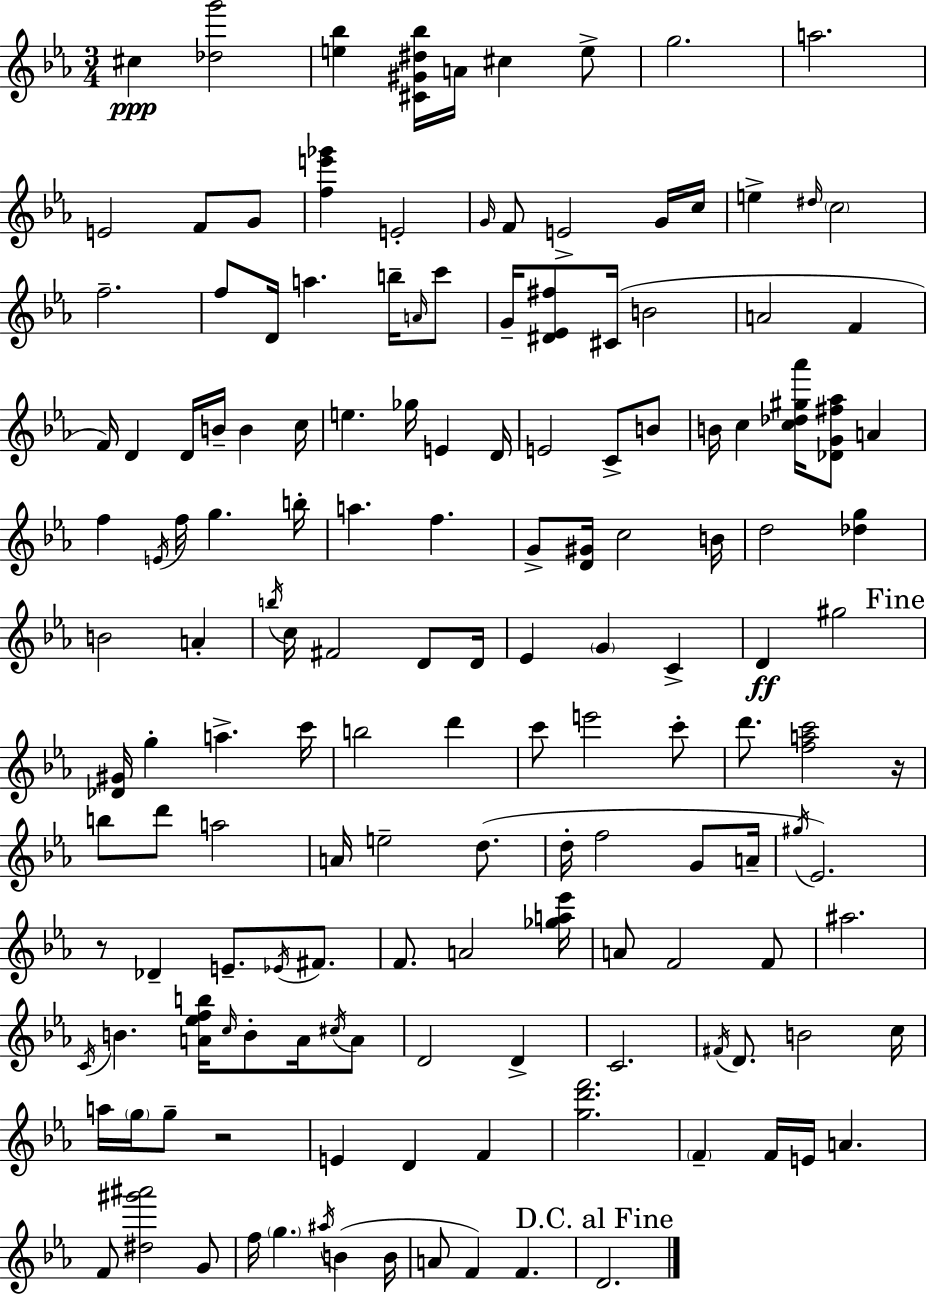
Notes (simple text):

C#5/q [Db5,G6]/h [E5,Bb5]/q [C#4,G#4,D#5,Bb5]/s A4/s C#5/q E5/e G5/h. A5/h. E4/h F4/e G4/e [F5,E6,Gb6]/q E4/h {G4/s} F4/e E4/h G4/s C5/s E5/q {D#5/s} C5/h F5/h. F5/e D4/s A5/q. B5/s {A4/s} C6/e G4/s [D#4,Eb4,F#5]/e C#4/s B4/h A4/h F4/q F4/s D4/q D4/s B4/s B4/q C5/s E5/q. Gb5/s E4/q D4/s E4/h C4/e B4/e B4/s C5/q [C5,Db5,G#5,Ab6]/s [Db4,G4,F#5,Ab5]/e A4/q F5/q {E4/s} F5/s G5/q. B5/s A5/q. F5/q. G4/e [D4,G#4]/s C5/h B4/s D5/h [Db5,G5]/q B4/h A4/q {B5/s} C5/s F#4/h D4/e D4/s Eb4/q G4/q C4/q D4/q G#5/h [Db4,G#4]/s G5/q A5/q. C6/s B5/h D6/q C6/e E6/h C6/e D6/e. [F5,A5,C6]/h R/s B5/e D6/e A5/h A4/s E5/h D5/e. D5/s F5/h G4/e A4/s {G#5/s} Eb4/h. R/e Db4/q E4/e. {Eb4/s} F#4/e. F4/e. A4/h [Gb5,A5,Eb6]/s A4/e F4/h F4/e A#5/h. {C4/s} B4/q. [A4,Eb5,F5,B5]/s {C5/s} B4/e A4/s {C#5/s} A4/e D4/h D4/q C4/h. {F#4/s} D4/e. B4/h C5/s A5/s G5/s G5/e R/h E4/q D4/q F4/q [G5,D6,F6]/h. F4/q F4/s E4/s A4/q. F4/e [D#5,G#6,A#6]/h G4/e F5/s G5/q. {A#5/s} B4/q B4/s A4/e F4/q F4/q. D4/h.